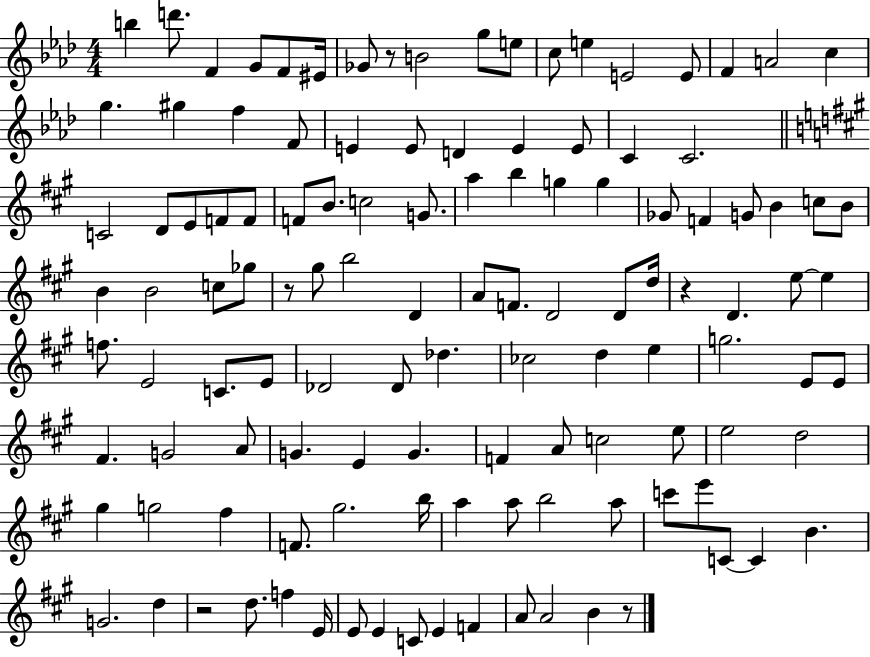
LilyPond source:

{
  \clef treble
  \numericTimeSignature
  \time 4/4
  \key aes \major
  b''4 d'''8. f'4 g'8 f'8 eis'16 | ges'8 r8 b'2 g''8 e''8 | c''8 e''4 e'2 e'8 | f'4 a'2 c''4 | \break g''4. gis''4 f''4 f'8 | e'4 e'8 d'4 e'4 e'8 | c'4 c'2. | \bar "||" \break \key a \major c'2 d'8 e'8 f'8 f'8 | f'8 b'8. c''2 g'8. | a''4 b''4 g''4 g''4 | ges'8 f'4 g'8 b'4 c''8 b'8 | \break b'4 b'2 c''8 ges''8 | r8 gis''8 b''2 d'4 | a'8 f'8. d'2 d'8 d''16 | r4 d'4. e''8~ e''4 | \break f''8. e'2 c'8. e'8 | des'2 des'8 des''4. | ces''2 d''4 e''4 | g''2. e'8 e'8 | \break fis'4. g'2 a'8 | g'4. e'4 g'4. | f'4 a'8 c''2 e''8 | e''2 d''2 | \break gis''4 g''2 fis''4 | f'8. gis''2. b''16 | a''4 a''8 b''2 a''8 | c'''8 e'''8 c'8~ c'4 b'4. | \break g'2. d''4 | r2 d''8. f''4 e'16 | e'8 e'4 c'8 e'4 f'4 | a'8 a'2 b'4 r8 | \break \bar "|."
}